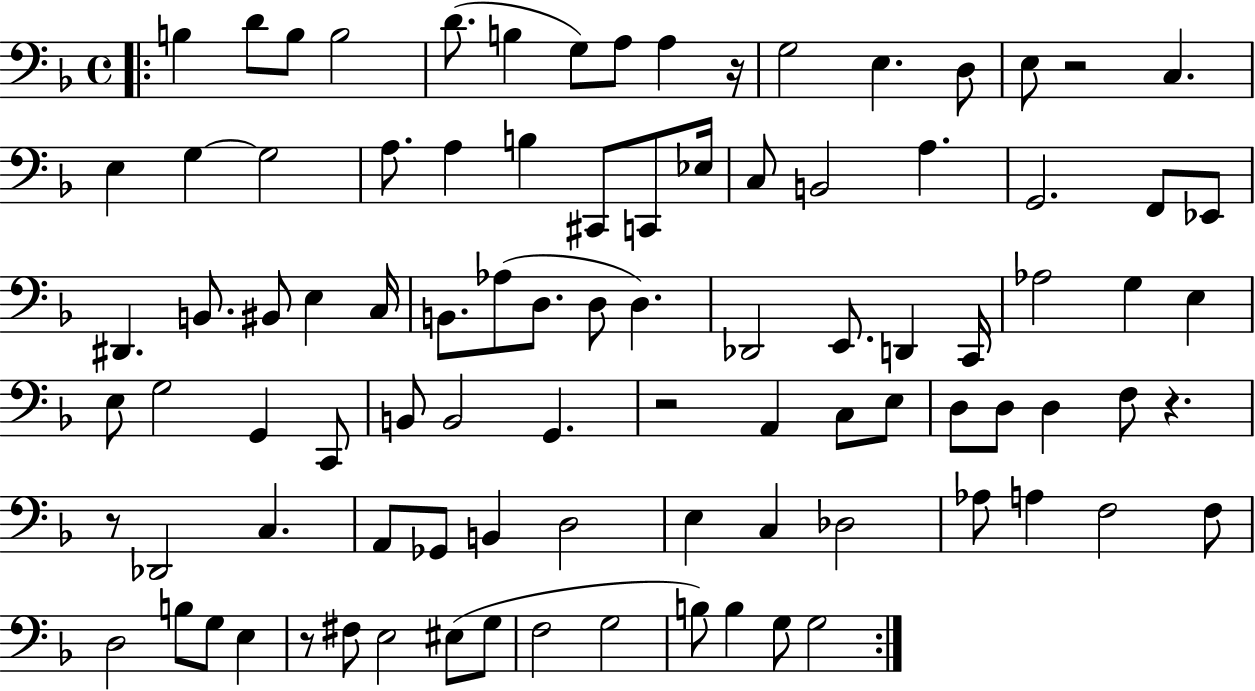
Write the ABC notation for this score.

X:1
T:
M:C
L:1/8
K:F clef=bass
|: =B,2 D =B, =B,4 | (D3/2 =B,2 G,) A, A,2 z/2 | G,4 E,3 D, | E, z4 C,3 |
E,2 G,2- G,4 | A,3/2 A,2 =B,2 ^C,, =C,, _E,/2 | C, =B,,4 A,3 | G,,6 F,, _E,, |
^D,,3 =B,,3/2 ^B,, E,2 C,/2 | =B,,3/2 (_A, D,3/2 D, D,3) | _D,,4 E,,3/2 =D,,2 C,,/2 | _A,4 G,2 E,2 |
E, G,4 G,,2 C,, | =B,, =B,,4 G,,3 | z4 A,,2 C, E, | D, D, D,2 F, z3 |
z _D,,4 C,3 | A,, _G,, =B,,2 D,4 | E,2 C,2 _D,4 | _A, =A,2 F,4 F, |
D,4 =B, G, E,2 | z ^F, E,4 (^E, G, | F,4 G,4 | =B,) =B,2 G, G,4 :|